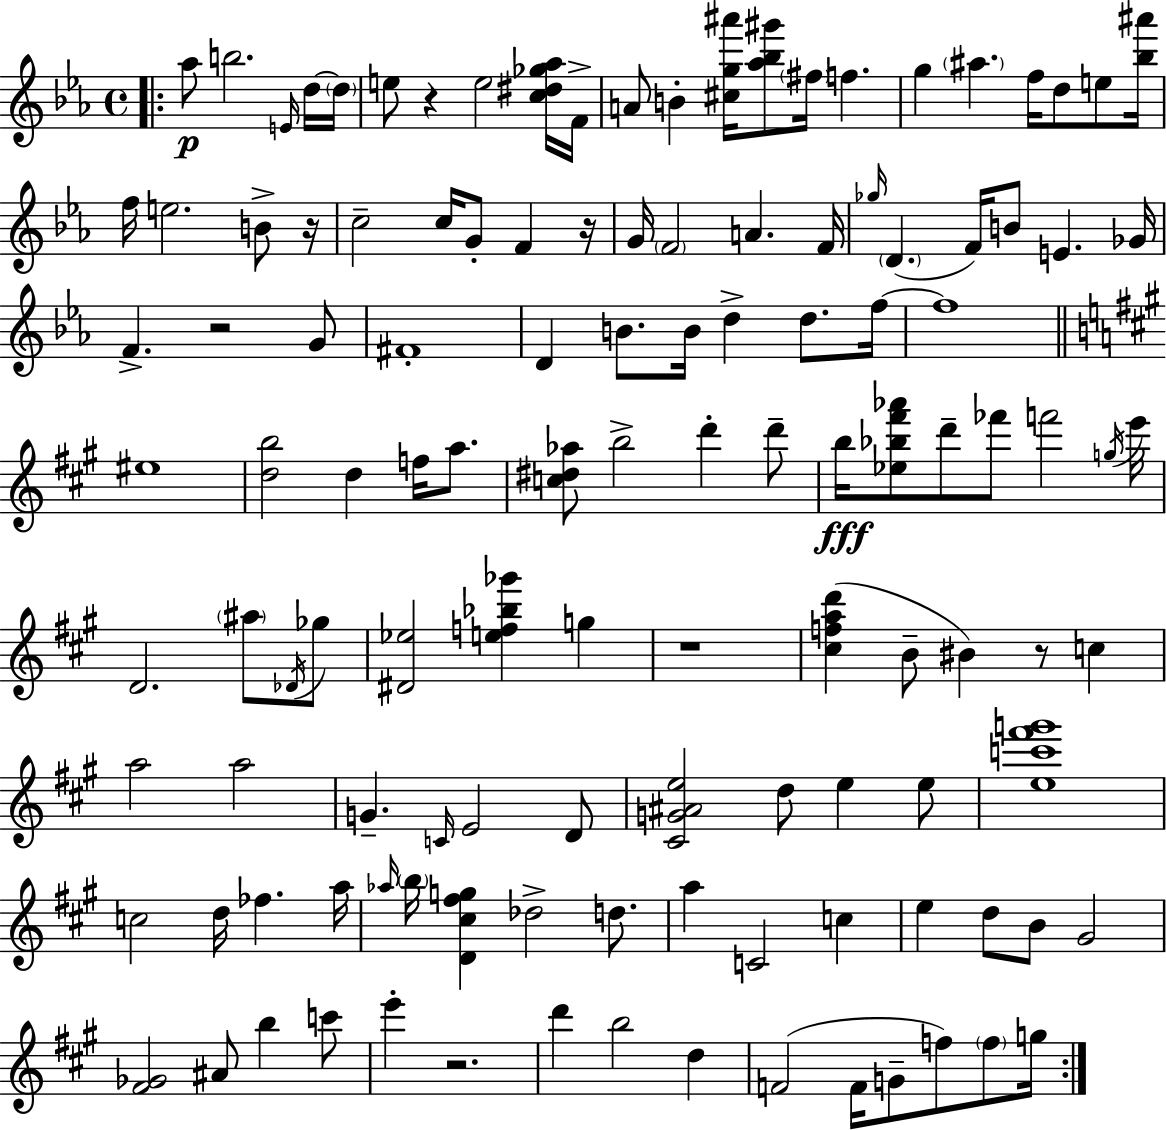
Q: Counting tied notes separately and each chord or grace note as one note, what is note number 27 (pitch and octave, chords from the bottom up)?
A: G4